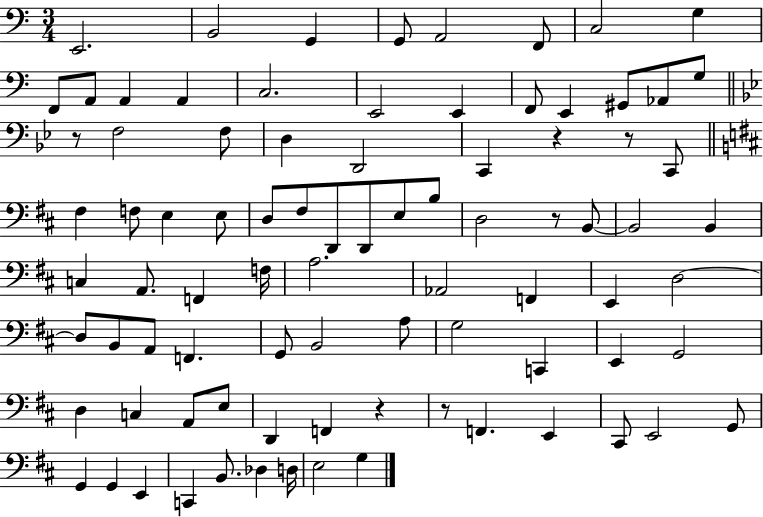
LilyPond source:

{
  \clef bass
  \numericTimeSignature
  \time 3/4
  \key c \major
  e,2. | b,2 g,4 | g,8 a,2 f,8 | c2 g4 | \break f,8 a,8 a,4 a,4 | c2. | e,2 e,4 | f,8 e,4 gis,8 aes,8 g8 | \break \bar "||" \break \key bes \major r8 f2 f8 | d4 d,2 | c,4 r4 r8 c,8 | \bar "||" \break \key b \minor fis4 f8 e4 e8 | d8 fis8 d,8 d,8 e8 b8 | d2 r8 b,8~ | b,2 b,4 | \break c4 a,8. f,4 f16 | a2. | aes,2 f,4 | e,4 d2~ | \break d8 b,8 a,8 f,4. | g,8 b,2 a8 | g2 c,4 | e,4 g,2 | \break d4 c4 a,8 e8 | d,4 f,4 r4 | r8 f,4. e,4 | cis,8 e,2 g,8 | \break g,4 g,4 e,4 | c,4 b,8. des4 d16 | e2 g4 | \bar "|."
}